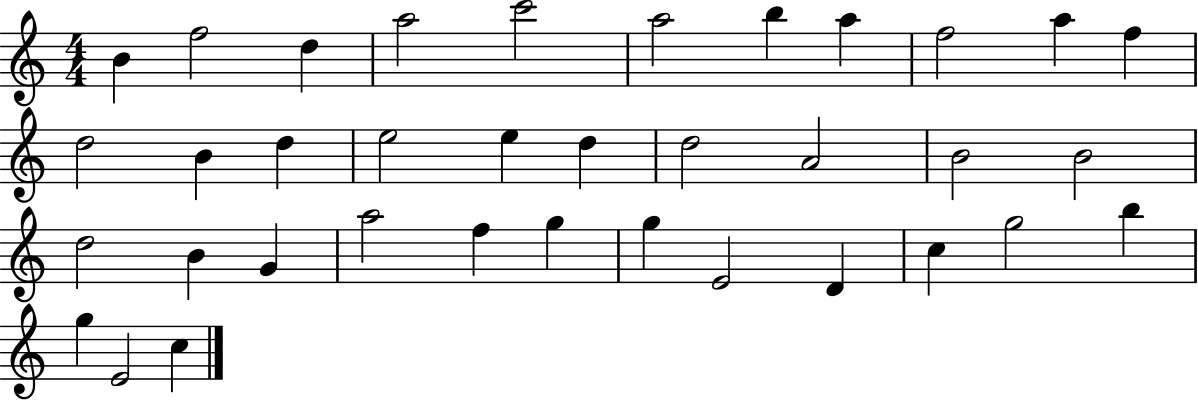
{
  \clef treble
  \numericTimeSignature
  \time 4/4
  \key c \major
  b'4 f''2 d''4 | a''2 c'''2 | a''2 b''4 a''4 | f''2 a''4 f''4 | \break d''2 b'4 d''4 | e''2 e''4 d''4 | d''2 a'2 | b'2 b'2 | \break d''2 b'4 g'4 | a''2 f''4 g''4 | g''4 e'2 d'4 | c''4 g''2 b''4 | \break g''4 e'2 c''4 | \bar "|."
}